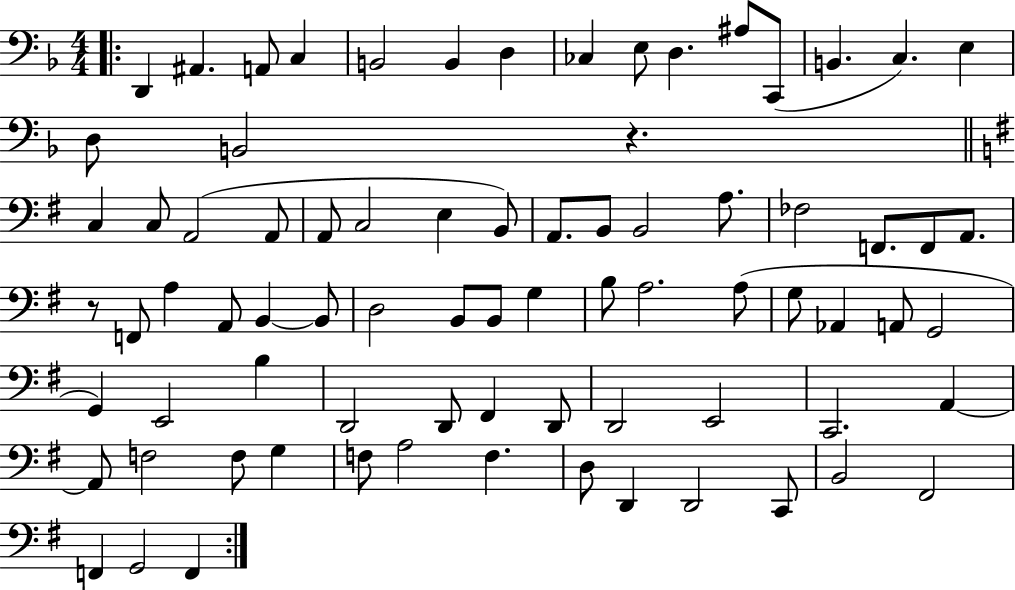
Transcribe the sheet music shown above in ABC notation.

X:1
T:
M:4/4
L:1/8
K:F clef=bass
|: D,,2 ^A,,3 =A,, C,2 | =B,,4 =B,,2 D,2 | _C,2 E, D,3 ^A, (=C,, | =B,,3 C,3) E,2 |
D, =B,,4 z3 ||
K:G clef=bass
C,2 C, (A,,4 A,, | A,, C,4 E,2 B,,) | A,,3/2 B,, B,,4 A,3/2 | _F,4 =F,,3/2 =F,, A,,3/2 |
z =F,, A,2 A,, B,,2- B,, | D,4 B,, B,, G,2 | B, A,6 (A, | G, _A,,2 =A,, G,,4 |
G,,2) E,,4 B,2 | D,,4 D,, F,,2 D,, | D,,4 E,,4 | C,,6 A,,2- |
A,, =F,4 =F, G,2 | =F, A,4 =F,3 | D, D,,2 D,,4 C,, | B,,4 F,,4 |
=F,,2 G,,4 =F,,2 :|